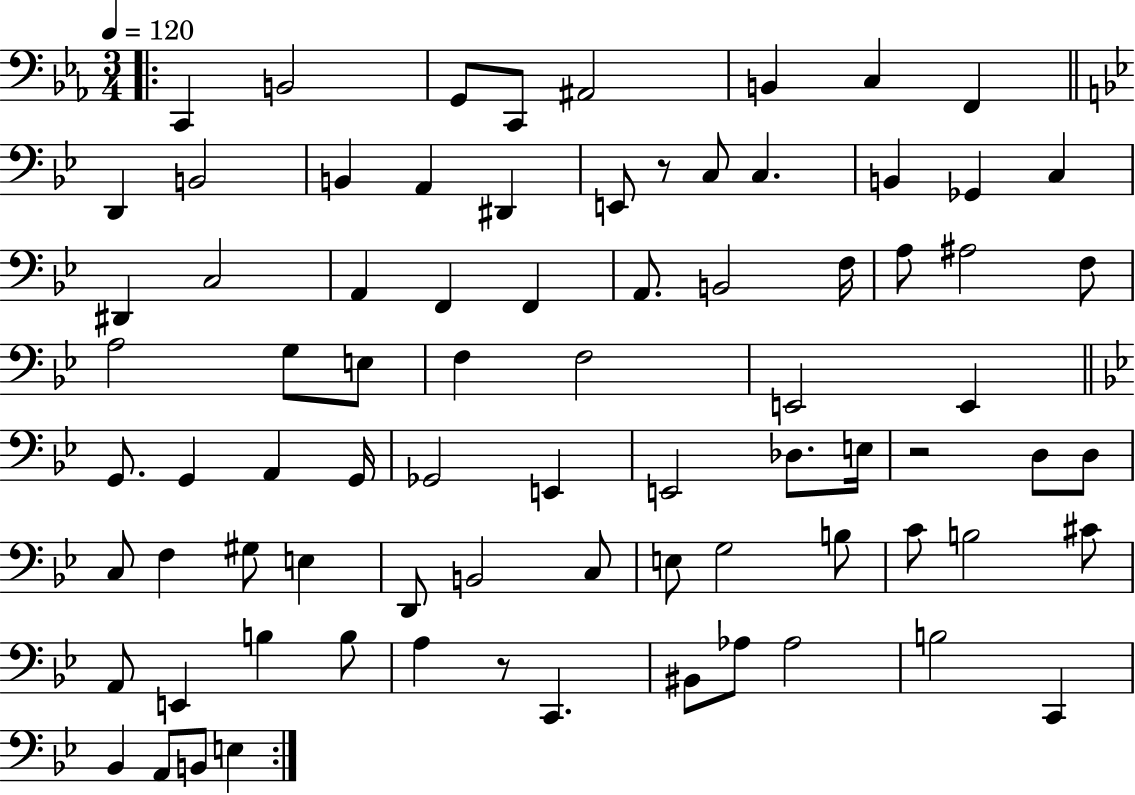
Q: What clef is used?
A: bass